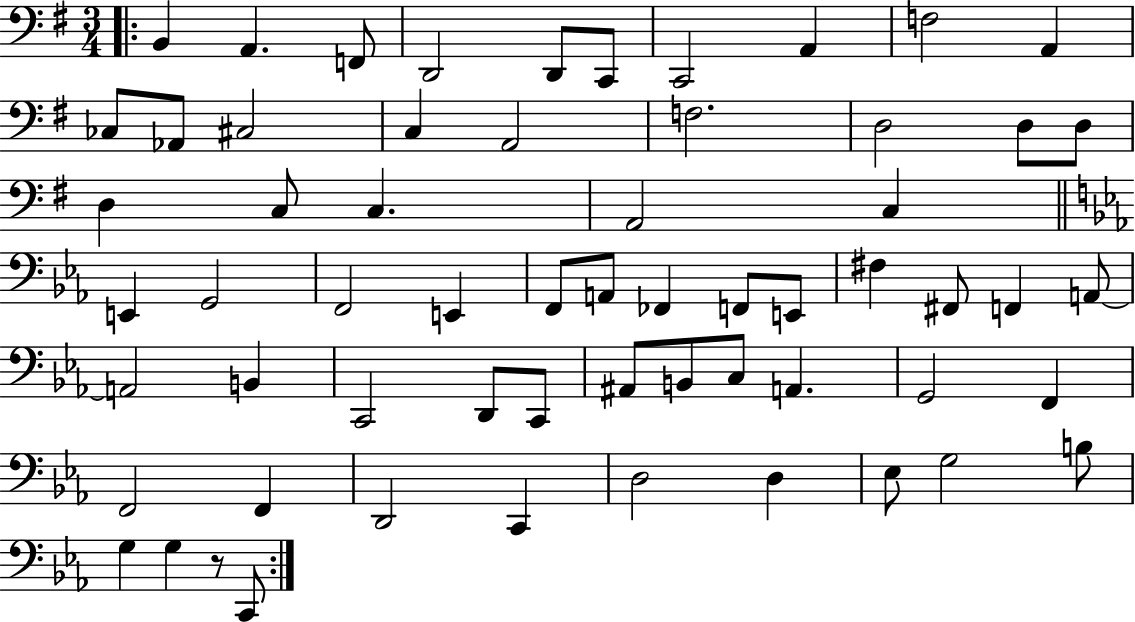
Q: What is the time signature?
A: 3/4